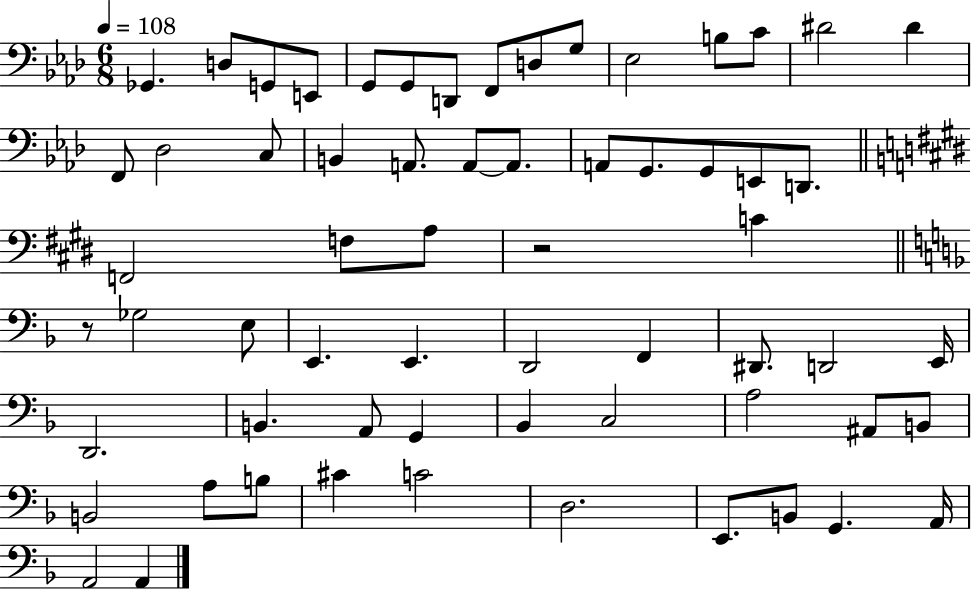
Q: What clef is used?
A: bass